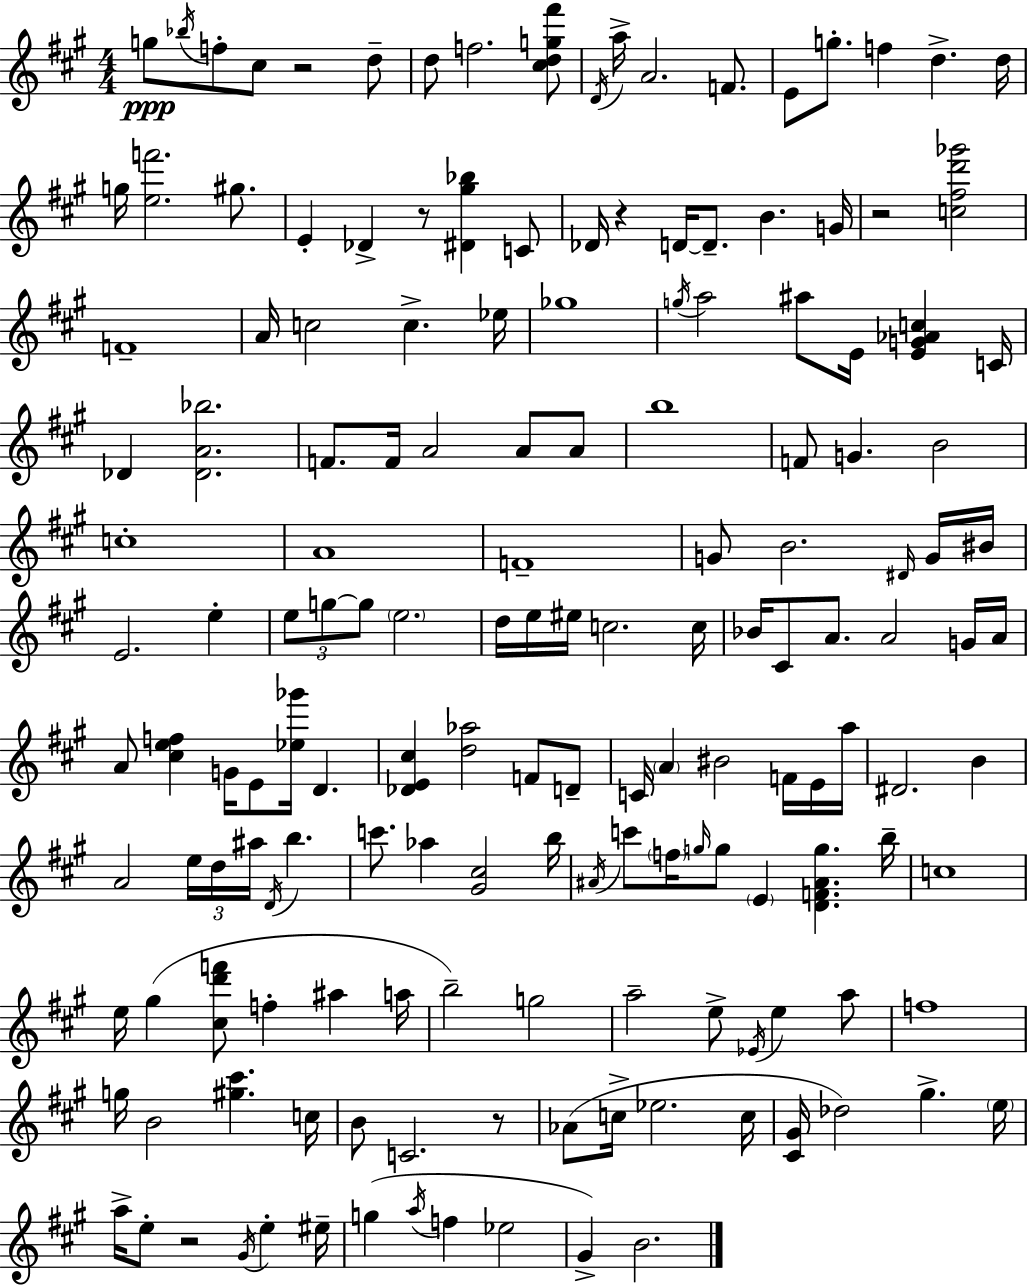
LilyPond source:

{
  \clef treble
  \numericTimeSignature
  \time 4/4
  \key a \major
  g''8\ppp \acciaccatura { bes''16 } f''8-. cis''8 r2 d''8-- | d''8 f''2. <cis'' d'' g'' fis'''>8 | \acciaccatura { d'16 } a''16-> a'2. f'8. | e'8 g''8.-. f''4 d''4.-> d''16 | \break g''16 <e'' f'''>2. gis''8. | e'4-. des'4-> r8 <dis' gis'' bes''>4 c'8 | des'16 r4 d'16~ d'8.-- b'4. g'16 | r2 <c'' fis'' d''' ges'''>2 | \break f'1-- | a'16 c''2 c''4.-> ees''16 | ges''1 | \acciaccatura { g''16 } a''2 ais''8 e'16 <e' g' aes' c''>4 c'16 | \break des'4 <des' a' bes''>2. | f'8. f'16 a'2 a'8 a'8 | b''1 | f'8 g'4. b'2 | \break c''1-. | a'1 | f'1-- | g'8 b'2. \grace { dis'16 } g'16 bis'16 | \break e'2. e''4-. | \tuplet 3/2 { e''8 g''8~ g''8 } \parenthesize e''2. | d''16 e''16 eis''16 c''2. c''16 | bes'16 cis'8 a'8. a'2 g'16 a'16 | \break a'8 <cis'' e'' f''>4 g'16 e'8 <ees'' ges'''>16 d'4. | <des' e' cis''>4 <d'' aes''>2 f'8 d'8-- | c'16 \parenthesize a'4 bis'2 f'16 e'16 a''16 | dis'2. b'4 | \break a'2 \tuplet 3/2 { e''16 d''16 ais''16 } \acciaccatura { d'16 } b''4. | c'''8. aes''4 <gis' cis''>2 b''16 | \acciaccatura { ais'16 } c'''8 \parenthesize f''16 \grace { g''16 } g''8 \parenthesize e'4 <d' f' ais' g''>4. b''16-- | c''1 | \break e''16 gis''4( <cis'' d''' f'''>8 f''4-. ais''4 a''16 | b''2--) g''2 | a''2-- e''8-> \acciaccatura { ees'16 } e''4 a''8 | f''1 | \break g''16 b'2 <gis'' cis'''>4. c''16 | b'8 c'2. r8 | aes'8( c''16-> ees''2. c''16 | <cis' gis'>16 des''2) gis''4.-> \parenthesize e''16 | \break a''16-> e''8-. r2 \acciaccatura { gis'16 } e''4-. eis''16-- | g''4( \acciaccatura { a''16 } f''4 ees''2 | gis'4->) b'2. | \bar "|."
}